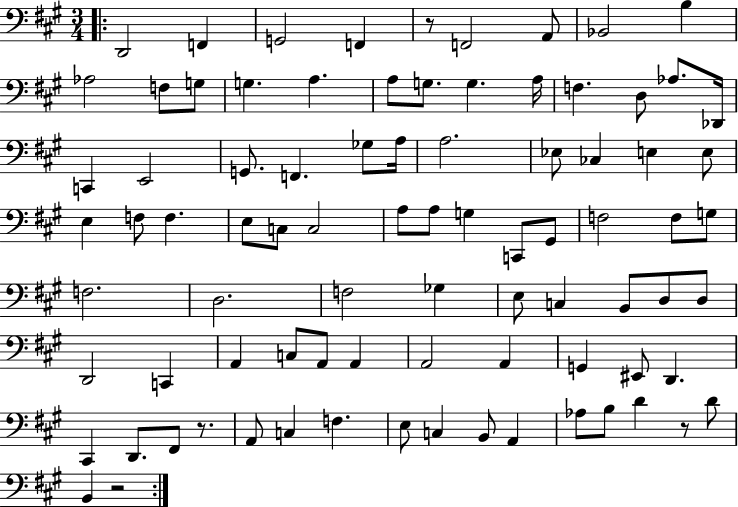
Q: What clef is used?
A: bass